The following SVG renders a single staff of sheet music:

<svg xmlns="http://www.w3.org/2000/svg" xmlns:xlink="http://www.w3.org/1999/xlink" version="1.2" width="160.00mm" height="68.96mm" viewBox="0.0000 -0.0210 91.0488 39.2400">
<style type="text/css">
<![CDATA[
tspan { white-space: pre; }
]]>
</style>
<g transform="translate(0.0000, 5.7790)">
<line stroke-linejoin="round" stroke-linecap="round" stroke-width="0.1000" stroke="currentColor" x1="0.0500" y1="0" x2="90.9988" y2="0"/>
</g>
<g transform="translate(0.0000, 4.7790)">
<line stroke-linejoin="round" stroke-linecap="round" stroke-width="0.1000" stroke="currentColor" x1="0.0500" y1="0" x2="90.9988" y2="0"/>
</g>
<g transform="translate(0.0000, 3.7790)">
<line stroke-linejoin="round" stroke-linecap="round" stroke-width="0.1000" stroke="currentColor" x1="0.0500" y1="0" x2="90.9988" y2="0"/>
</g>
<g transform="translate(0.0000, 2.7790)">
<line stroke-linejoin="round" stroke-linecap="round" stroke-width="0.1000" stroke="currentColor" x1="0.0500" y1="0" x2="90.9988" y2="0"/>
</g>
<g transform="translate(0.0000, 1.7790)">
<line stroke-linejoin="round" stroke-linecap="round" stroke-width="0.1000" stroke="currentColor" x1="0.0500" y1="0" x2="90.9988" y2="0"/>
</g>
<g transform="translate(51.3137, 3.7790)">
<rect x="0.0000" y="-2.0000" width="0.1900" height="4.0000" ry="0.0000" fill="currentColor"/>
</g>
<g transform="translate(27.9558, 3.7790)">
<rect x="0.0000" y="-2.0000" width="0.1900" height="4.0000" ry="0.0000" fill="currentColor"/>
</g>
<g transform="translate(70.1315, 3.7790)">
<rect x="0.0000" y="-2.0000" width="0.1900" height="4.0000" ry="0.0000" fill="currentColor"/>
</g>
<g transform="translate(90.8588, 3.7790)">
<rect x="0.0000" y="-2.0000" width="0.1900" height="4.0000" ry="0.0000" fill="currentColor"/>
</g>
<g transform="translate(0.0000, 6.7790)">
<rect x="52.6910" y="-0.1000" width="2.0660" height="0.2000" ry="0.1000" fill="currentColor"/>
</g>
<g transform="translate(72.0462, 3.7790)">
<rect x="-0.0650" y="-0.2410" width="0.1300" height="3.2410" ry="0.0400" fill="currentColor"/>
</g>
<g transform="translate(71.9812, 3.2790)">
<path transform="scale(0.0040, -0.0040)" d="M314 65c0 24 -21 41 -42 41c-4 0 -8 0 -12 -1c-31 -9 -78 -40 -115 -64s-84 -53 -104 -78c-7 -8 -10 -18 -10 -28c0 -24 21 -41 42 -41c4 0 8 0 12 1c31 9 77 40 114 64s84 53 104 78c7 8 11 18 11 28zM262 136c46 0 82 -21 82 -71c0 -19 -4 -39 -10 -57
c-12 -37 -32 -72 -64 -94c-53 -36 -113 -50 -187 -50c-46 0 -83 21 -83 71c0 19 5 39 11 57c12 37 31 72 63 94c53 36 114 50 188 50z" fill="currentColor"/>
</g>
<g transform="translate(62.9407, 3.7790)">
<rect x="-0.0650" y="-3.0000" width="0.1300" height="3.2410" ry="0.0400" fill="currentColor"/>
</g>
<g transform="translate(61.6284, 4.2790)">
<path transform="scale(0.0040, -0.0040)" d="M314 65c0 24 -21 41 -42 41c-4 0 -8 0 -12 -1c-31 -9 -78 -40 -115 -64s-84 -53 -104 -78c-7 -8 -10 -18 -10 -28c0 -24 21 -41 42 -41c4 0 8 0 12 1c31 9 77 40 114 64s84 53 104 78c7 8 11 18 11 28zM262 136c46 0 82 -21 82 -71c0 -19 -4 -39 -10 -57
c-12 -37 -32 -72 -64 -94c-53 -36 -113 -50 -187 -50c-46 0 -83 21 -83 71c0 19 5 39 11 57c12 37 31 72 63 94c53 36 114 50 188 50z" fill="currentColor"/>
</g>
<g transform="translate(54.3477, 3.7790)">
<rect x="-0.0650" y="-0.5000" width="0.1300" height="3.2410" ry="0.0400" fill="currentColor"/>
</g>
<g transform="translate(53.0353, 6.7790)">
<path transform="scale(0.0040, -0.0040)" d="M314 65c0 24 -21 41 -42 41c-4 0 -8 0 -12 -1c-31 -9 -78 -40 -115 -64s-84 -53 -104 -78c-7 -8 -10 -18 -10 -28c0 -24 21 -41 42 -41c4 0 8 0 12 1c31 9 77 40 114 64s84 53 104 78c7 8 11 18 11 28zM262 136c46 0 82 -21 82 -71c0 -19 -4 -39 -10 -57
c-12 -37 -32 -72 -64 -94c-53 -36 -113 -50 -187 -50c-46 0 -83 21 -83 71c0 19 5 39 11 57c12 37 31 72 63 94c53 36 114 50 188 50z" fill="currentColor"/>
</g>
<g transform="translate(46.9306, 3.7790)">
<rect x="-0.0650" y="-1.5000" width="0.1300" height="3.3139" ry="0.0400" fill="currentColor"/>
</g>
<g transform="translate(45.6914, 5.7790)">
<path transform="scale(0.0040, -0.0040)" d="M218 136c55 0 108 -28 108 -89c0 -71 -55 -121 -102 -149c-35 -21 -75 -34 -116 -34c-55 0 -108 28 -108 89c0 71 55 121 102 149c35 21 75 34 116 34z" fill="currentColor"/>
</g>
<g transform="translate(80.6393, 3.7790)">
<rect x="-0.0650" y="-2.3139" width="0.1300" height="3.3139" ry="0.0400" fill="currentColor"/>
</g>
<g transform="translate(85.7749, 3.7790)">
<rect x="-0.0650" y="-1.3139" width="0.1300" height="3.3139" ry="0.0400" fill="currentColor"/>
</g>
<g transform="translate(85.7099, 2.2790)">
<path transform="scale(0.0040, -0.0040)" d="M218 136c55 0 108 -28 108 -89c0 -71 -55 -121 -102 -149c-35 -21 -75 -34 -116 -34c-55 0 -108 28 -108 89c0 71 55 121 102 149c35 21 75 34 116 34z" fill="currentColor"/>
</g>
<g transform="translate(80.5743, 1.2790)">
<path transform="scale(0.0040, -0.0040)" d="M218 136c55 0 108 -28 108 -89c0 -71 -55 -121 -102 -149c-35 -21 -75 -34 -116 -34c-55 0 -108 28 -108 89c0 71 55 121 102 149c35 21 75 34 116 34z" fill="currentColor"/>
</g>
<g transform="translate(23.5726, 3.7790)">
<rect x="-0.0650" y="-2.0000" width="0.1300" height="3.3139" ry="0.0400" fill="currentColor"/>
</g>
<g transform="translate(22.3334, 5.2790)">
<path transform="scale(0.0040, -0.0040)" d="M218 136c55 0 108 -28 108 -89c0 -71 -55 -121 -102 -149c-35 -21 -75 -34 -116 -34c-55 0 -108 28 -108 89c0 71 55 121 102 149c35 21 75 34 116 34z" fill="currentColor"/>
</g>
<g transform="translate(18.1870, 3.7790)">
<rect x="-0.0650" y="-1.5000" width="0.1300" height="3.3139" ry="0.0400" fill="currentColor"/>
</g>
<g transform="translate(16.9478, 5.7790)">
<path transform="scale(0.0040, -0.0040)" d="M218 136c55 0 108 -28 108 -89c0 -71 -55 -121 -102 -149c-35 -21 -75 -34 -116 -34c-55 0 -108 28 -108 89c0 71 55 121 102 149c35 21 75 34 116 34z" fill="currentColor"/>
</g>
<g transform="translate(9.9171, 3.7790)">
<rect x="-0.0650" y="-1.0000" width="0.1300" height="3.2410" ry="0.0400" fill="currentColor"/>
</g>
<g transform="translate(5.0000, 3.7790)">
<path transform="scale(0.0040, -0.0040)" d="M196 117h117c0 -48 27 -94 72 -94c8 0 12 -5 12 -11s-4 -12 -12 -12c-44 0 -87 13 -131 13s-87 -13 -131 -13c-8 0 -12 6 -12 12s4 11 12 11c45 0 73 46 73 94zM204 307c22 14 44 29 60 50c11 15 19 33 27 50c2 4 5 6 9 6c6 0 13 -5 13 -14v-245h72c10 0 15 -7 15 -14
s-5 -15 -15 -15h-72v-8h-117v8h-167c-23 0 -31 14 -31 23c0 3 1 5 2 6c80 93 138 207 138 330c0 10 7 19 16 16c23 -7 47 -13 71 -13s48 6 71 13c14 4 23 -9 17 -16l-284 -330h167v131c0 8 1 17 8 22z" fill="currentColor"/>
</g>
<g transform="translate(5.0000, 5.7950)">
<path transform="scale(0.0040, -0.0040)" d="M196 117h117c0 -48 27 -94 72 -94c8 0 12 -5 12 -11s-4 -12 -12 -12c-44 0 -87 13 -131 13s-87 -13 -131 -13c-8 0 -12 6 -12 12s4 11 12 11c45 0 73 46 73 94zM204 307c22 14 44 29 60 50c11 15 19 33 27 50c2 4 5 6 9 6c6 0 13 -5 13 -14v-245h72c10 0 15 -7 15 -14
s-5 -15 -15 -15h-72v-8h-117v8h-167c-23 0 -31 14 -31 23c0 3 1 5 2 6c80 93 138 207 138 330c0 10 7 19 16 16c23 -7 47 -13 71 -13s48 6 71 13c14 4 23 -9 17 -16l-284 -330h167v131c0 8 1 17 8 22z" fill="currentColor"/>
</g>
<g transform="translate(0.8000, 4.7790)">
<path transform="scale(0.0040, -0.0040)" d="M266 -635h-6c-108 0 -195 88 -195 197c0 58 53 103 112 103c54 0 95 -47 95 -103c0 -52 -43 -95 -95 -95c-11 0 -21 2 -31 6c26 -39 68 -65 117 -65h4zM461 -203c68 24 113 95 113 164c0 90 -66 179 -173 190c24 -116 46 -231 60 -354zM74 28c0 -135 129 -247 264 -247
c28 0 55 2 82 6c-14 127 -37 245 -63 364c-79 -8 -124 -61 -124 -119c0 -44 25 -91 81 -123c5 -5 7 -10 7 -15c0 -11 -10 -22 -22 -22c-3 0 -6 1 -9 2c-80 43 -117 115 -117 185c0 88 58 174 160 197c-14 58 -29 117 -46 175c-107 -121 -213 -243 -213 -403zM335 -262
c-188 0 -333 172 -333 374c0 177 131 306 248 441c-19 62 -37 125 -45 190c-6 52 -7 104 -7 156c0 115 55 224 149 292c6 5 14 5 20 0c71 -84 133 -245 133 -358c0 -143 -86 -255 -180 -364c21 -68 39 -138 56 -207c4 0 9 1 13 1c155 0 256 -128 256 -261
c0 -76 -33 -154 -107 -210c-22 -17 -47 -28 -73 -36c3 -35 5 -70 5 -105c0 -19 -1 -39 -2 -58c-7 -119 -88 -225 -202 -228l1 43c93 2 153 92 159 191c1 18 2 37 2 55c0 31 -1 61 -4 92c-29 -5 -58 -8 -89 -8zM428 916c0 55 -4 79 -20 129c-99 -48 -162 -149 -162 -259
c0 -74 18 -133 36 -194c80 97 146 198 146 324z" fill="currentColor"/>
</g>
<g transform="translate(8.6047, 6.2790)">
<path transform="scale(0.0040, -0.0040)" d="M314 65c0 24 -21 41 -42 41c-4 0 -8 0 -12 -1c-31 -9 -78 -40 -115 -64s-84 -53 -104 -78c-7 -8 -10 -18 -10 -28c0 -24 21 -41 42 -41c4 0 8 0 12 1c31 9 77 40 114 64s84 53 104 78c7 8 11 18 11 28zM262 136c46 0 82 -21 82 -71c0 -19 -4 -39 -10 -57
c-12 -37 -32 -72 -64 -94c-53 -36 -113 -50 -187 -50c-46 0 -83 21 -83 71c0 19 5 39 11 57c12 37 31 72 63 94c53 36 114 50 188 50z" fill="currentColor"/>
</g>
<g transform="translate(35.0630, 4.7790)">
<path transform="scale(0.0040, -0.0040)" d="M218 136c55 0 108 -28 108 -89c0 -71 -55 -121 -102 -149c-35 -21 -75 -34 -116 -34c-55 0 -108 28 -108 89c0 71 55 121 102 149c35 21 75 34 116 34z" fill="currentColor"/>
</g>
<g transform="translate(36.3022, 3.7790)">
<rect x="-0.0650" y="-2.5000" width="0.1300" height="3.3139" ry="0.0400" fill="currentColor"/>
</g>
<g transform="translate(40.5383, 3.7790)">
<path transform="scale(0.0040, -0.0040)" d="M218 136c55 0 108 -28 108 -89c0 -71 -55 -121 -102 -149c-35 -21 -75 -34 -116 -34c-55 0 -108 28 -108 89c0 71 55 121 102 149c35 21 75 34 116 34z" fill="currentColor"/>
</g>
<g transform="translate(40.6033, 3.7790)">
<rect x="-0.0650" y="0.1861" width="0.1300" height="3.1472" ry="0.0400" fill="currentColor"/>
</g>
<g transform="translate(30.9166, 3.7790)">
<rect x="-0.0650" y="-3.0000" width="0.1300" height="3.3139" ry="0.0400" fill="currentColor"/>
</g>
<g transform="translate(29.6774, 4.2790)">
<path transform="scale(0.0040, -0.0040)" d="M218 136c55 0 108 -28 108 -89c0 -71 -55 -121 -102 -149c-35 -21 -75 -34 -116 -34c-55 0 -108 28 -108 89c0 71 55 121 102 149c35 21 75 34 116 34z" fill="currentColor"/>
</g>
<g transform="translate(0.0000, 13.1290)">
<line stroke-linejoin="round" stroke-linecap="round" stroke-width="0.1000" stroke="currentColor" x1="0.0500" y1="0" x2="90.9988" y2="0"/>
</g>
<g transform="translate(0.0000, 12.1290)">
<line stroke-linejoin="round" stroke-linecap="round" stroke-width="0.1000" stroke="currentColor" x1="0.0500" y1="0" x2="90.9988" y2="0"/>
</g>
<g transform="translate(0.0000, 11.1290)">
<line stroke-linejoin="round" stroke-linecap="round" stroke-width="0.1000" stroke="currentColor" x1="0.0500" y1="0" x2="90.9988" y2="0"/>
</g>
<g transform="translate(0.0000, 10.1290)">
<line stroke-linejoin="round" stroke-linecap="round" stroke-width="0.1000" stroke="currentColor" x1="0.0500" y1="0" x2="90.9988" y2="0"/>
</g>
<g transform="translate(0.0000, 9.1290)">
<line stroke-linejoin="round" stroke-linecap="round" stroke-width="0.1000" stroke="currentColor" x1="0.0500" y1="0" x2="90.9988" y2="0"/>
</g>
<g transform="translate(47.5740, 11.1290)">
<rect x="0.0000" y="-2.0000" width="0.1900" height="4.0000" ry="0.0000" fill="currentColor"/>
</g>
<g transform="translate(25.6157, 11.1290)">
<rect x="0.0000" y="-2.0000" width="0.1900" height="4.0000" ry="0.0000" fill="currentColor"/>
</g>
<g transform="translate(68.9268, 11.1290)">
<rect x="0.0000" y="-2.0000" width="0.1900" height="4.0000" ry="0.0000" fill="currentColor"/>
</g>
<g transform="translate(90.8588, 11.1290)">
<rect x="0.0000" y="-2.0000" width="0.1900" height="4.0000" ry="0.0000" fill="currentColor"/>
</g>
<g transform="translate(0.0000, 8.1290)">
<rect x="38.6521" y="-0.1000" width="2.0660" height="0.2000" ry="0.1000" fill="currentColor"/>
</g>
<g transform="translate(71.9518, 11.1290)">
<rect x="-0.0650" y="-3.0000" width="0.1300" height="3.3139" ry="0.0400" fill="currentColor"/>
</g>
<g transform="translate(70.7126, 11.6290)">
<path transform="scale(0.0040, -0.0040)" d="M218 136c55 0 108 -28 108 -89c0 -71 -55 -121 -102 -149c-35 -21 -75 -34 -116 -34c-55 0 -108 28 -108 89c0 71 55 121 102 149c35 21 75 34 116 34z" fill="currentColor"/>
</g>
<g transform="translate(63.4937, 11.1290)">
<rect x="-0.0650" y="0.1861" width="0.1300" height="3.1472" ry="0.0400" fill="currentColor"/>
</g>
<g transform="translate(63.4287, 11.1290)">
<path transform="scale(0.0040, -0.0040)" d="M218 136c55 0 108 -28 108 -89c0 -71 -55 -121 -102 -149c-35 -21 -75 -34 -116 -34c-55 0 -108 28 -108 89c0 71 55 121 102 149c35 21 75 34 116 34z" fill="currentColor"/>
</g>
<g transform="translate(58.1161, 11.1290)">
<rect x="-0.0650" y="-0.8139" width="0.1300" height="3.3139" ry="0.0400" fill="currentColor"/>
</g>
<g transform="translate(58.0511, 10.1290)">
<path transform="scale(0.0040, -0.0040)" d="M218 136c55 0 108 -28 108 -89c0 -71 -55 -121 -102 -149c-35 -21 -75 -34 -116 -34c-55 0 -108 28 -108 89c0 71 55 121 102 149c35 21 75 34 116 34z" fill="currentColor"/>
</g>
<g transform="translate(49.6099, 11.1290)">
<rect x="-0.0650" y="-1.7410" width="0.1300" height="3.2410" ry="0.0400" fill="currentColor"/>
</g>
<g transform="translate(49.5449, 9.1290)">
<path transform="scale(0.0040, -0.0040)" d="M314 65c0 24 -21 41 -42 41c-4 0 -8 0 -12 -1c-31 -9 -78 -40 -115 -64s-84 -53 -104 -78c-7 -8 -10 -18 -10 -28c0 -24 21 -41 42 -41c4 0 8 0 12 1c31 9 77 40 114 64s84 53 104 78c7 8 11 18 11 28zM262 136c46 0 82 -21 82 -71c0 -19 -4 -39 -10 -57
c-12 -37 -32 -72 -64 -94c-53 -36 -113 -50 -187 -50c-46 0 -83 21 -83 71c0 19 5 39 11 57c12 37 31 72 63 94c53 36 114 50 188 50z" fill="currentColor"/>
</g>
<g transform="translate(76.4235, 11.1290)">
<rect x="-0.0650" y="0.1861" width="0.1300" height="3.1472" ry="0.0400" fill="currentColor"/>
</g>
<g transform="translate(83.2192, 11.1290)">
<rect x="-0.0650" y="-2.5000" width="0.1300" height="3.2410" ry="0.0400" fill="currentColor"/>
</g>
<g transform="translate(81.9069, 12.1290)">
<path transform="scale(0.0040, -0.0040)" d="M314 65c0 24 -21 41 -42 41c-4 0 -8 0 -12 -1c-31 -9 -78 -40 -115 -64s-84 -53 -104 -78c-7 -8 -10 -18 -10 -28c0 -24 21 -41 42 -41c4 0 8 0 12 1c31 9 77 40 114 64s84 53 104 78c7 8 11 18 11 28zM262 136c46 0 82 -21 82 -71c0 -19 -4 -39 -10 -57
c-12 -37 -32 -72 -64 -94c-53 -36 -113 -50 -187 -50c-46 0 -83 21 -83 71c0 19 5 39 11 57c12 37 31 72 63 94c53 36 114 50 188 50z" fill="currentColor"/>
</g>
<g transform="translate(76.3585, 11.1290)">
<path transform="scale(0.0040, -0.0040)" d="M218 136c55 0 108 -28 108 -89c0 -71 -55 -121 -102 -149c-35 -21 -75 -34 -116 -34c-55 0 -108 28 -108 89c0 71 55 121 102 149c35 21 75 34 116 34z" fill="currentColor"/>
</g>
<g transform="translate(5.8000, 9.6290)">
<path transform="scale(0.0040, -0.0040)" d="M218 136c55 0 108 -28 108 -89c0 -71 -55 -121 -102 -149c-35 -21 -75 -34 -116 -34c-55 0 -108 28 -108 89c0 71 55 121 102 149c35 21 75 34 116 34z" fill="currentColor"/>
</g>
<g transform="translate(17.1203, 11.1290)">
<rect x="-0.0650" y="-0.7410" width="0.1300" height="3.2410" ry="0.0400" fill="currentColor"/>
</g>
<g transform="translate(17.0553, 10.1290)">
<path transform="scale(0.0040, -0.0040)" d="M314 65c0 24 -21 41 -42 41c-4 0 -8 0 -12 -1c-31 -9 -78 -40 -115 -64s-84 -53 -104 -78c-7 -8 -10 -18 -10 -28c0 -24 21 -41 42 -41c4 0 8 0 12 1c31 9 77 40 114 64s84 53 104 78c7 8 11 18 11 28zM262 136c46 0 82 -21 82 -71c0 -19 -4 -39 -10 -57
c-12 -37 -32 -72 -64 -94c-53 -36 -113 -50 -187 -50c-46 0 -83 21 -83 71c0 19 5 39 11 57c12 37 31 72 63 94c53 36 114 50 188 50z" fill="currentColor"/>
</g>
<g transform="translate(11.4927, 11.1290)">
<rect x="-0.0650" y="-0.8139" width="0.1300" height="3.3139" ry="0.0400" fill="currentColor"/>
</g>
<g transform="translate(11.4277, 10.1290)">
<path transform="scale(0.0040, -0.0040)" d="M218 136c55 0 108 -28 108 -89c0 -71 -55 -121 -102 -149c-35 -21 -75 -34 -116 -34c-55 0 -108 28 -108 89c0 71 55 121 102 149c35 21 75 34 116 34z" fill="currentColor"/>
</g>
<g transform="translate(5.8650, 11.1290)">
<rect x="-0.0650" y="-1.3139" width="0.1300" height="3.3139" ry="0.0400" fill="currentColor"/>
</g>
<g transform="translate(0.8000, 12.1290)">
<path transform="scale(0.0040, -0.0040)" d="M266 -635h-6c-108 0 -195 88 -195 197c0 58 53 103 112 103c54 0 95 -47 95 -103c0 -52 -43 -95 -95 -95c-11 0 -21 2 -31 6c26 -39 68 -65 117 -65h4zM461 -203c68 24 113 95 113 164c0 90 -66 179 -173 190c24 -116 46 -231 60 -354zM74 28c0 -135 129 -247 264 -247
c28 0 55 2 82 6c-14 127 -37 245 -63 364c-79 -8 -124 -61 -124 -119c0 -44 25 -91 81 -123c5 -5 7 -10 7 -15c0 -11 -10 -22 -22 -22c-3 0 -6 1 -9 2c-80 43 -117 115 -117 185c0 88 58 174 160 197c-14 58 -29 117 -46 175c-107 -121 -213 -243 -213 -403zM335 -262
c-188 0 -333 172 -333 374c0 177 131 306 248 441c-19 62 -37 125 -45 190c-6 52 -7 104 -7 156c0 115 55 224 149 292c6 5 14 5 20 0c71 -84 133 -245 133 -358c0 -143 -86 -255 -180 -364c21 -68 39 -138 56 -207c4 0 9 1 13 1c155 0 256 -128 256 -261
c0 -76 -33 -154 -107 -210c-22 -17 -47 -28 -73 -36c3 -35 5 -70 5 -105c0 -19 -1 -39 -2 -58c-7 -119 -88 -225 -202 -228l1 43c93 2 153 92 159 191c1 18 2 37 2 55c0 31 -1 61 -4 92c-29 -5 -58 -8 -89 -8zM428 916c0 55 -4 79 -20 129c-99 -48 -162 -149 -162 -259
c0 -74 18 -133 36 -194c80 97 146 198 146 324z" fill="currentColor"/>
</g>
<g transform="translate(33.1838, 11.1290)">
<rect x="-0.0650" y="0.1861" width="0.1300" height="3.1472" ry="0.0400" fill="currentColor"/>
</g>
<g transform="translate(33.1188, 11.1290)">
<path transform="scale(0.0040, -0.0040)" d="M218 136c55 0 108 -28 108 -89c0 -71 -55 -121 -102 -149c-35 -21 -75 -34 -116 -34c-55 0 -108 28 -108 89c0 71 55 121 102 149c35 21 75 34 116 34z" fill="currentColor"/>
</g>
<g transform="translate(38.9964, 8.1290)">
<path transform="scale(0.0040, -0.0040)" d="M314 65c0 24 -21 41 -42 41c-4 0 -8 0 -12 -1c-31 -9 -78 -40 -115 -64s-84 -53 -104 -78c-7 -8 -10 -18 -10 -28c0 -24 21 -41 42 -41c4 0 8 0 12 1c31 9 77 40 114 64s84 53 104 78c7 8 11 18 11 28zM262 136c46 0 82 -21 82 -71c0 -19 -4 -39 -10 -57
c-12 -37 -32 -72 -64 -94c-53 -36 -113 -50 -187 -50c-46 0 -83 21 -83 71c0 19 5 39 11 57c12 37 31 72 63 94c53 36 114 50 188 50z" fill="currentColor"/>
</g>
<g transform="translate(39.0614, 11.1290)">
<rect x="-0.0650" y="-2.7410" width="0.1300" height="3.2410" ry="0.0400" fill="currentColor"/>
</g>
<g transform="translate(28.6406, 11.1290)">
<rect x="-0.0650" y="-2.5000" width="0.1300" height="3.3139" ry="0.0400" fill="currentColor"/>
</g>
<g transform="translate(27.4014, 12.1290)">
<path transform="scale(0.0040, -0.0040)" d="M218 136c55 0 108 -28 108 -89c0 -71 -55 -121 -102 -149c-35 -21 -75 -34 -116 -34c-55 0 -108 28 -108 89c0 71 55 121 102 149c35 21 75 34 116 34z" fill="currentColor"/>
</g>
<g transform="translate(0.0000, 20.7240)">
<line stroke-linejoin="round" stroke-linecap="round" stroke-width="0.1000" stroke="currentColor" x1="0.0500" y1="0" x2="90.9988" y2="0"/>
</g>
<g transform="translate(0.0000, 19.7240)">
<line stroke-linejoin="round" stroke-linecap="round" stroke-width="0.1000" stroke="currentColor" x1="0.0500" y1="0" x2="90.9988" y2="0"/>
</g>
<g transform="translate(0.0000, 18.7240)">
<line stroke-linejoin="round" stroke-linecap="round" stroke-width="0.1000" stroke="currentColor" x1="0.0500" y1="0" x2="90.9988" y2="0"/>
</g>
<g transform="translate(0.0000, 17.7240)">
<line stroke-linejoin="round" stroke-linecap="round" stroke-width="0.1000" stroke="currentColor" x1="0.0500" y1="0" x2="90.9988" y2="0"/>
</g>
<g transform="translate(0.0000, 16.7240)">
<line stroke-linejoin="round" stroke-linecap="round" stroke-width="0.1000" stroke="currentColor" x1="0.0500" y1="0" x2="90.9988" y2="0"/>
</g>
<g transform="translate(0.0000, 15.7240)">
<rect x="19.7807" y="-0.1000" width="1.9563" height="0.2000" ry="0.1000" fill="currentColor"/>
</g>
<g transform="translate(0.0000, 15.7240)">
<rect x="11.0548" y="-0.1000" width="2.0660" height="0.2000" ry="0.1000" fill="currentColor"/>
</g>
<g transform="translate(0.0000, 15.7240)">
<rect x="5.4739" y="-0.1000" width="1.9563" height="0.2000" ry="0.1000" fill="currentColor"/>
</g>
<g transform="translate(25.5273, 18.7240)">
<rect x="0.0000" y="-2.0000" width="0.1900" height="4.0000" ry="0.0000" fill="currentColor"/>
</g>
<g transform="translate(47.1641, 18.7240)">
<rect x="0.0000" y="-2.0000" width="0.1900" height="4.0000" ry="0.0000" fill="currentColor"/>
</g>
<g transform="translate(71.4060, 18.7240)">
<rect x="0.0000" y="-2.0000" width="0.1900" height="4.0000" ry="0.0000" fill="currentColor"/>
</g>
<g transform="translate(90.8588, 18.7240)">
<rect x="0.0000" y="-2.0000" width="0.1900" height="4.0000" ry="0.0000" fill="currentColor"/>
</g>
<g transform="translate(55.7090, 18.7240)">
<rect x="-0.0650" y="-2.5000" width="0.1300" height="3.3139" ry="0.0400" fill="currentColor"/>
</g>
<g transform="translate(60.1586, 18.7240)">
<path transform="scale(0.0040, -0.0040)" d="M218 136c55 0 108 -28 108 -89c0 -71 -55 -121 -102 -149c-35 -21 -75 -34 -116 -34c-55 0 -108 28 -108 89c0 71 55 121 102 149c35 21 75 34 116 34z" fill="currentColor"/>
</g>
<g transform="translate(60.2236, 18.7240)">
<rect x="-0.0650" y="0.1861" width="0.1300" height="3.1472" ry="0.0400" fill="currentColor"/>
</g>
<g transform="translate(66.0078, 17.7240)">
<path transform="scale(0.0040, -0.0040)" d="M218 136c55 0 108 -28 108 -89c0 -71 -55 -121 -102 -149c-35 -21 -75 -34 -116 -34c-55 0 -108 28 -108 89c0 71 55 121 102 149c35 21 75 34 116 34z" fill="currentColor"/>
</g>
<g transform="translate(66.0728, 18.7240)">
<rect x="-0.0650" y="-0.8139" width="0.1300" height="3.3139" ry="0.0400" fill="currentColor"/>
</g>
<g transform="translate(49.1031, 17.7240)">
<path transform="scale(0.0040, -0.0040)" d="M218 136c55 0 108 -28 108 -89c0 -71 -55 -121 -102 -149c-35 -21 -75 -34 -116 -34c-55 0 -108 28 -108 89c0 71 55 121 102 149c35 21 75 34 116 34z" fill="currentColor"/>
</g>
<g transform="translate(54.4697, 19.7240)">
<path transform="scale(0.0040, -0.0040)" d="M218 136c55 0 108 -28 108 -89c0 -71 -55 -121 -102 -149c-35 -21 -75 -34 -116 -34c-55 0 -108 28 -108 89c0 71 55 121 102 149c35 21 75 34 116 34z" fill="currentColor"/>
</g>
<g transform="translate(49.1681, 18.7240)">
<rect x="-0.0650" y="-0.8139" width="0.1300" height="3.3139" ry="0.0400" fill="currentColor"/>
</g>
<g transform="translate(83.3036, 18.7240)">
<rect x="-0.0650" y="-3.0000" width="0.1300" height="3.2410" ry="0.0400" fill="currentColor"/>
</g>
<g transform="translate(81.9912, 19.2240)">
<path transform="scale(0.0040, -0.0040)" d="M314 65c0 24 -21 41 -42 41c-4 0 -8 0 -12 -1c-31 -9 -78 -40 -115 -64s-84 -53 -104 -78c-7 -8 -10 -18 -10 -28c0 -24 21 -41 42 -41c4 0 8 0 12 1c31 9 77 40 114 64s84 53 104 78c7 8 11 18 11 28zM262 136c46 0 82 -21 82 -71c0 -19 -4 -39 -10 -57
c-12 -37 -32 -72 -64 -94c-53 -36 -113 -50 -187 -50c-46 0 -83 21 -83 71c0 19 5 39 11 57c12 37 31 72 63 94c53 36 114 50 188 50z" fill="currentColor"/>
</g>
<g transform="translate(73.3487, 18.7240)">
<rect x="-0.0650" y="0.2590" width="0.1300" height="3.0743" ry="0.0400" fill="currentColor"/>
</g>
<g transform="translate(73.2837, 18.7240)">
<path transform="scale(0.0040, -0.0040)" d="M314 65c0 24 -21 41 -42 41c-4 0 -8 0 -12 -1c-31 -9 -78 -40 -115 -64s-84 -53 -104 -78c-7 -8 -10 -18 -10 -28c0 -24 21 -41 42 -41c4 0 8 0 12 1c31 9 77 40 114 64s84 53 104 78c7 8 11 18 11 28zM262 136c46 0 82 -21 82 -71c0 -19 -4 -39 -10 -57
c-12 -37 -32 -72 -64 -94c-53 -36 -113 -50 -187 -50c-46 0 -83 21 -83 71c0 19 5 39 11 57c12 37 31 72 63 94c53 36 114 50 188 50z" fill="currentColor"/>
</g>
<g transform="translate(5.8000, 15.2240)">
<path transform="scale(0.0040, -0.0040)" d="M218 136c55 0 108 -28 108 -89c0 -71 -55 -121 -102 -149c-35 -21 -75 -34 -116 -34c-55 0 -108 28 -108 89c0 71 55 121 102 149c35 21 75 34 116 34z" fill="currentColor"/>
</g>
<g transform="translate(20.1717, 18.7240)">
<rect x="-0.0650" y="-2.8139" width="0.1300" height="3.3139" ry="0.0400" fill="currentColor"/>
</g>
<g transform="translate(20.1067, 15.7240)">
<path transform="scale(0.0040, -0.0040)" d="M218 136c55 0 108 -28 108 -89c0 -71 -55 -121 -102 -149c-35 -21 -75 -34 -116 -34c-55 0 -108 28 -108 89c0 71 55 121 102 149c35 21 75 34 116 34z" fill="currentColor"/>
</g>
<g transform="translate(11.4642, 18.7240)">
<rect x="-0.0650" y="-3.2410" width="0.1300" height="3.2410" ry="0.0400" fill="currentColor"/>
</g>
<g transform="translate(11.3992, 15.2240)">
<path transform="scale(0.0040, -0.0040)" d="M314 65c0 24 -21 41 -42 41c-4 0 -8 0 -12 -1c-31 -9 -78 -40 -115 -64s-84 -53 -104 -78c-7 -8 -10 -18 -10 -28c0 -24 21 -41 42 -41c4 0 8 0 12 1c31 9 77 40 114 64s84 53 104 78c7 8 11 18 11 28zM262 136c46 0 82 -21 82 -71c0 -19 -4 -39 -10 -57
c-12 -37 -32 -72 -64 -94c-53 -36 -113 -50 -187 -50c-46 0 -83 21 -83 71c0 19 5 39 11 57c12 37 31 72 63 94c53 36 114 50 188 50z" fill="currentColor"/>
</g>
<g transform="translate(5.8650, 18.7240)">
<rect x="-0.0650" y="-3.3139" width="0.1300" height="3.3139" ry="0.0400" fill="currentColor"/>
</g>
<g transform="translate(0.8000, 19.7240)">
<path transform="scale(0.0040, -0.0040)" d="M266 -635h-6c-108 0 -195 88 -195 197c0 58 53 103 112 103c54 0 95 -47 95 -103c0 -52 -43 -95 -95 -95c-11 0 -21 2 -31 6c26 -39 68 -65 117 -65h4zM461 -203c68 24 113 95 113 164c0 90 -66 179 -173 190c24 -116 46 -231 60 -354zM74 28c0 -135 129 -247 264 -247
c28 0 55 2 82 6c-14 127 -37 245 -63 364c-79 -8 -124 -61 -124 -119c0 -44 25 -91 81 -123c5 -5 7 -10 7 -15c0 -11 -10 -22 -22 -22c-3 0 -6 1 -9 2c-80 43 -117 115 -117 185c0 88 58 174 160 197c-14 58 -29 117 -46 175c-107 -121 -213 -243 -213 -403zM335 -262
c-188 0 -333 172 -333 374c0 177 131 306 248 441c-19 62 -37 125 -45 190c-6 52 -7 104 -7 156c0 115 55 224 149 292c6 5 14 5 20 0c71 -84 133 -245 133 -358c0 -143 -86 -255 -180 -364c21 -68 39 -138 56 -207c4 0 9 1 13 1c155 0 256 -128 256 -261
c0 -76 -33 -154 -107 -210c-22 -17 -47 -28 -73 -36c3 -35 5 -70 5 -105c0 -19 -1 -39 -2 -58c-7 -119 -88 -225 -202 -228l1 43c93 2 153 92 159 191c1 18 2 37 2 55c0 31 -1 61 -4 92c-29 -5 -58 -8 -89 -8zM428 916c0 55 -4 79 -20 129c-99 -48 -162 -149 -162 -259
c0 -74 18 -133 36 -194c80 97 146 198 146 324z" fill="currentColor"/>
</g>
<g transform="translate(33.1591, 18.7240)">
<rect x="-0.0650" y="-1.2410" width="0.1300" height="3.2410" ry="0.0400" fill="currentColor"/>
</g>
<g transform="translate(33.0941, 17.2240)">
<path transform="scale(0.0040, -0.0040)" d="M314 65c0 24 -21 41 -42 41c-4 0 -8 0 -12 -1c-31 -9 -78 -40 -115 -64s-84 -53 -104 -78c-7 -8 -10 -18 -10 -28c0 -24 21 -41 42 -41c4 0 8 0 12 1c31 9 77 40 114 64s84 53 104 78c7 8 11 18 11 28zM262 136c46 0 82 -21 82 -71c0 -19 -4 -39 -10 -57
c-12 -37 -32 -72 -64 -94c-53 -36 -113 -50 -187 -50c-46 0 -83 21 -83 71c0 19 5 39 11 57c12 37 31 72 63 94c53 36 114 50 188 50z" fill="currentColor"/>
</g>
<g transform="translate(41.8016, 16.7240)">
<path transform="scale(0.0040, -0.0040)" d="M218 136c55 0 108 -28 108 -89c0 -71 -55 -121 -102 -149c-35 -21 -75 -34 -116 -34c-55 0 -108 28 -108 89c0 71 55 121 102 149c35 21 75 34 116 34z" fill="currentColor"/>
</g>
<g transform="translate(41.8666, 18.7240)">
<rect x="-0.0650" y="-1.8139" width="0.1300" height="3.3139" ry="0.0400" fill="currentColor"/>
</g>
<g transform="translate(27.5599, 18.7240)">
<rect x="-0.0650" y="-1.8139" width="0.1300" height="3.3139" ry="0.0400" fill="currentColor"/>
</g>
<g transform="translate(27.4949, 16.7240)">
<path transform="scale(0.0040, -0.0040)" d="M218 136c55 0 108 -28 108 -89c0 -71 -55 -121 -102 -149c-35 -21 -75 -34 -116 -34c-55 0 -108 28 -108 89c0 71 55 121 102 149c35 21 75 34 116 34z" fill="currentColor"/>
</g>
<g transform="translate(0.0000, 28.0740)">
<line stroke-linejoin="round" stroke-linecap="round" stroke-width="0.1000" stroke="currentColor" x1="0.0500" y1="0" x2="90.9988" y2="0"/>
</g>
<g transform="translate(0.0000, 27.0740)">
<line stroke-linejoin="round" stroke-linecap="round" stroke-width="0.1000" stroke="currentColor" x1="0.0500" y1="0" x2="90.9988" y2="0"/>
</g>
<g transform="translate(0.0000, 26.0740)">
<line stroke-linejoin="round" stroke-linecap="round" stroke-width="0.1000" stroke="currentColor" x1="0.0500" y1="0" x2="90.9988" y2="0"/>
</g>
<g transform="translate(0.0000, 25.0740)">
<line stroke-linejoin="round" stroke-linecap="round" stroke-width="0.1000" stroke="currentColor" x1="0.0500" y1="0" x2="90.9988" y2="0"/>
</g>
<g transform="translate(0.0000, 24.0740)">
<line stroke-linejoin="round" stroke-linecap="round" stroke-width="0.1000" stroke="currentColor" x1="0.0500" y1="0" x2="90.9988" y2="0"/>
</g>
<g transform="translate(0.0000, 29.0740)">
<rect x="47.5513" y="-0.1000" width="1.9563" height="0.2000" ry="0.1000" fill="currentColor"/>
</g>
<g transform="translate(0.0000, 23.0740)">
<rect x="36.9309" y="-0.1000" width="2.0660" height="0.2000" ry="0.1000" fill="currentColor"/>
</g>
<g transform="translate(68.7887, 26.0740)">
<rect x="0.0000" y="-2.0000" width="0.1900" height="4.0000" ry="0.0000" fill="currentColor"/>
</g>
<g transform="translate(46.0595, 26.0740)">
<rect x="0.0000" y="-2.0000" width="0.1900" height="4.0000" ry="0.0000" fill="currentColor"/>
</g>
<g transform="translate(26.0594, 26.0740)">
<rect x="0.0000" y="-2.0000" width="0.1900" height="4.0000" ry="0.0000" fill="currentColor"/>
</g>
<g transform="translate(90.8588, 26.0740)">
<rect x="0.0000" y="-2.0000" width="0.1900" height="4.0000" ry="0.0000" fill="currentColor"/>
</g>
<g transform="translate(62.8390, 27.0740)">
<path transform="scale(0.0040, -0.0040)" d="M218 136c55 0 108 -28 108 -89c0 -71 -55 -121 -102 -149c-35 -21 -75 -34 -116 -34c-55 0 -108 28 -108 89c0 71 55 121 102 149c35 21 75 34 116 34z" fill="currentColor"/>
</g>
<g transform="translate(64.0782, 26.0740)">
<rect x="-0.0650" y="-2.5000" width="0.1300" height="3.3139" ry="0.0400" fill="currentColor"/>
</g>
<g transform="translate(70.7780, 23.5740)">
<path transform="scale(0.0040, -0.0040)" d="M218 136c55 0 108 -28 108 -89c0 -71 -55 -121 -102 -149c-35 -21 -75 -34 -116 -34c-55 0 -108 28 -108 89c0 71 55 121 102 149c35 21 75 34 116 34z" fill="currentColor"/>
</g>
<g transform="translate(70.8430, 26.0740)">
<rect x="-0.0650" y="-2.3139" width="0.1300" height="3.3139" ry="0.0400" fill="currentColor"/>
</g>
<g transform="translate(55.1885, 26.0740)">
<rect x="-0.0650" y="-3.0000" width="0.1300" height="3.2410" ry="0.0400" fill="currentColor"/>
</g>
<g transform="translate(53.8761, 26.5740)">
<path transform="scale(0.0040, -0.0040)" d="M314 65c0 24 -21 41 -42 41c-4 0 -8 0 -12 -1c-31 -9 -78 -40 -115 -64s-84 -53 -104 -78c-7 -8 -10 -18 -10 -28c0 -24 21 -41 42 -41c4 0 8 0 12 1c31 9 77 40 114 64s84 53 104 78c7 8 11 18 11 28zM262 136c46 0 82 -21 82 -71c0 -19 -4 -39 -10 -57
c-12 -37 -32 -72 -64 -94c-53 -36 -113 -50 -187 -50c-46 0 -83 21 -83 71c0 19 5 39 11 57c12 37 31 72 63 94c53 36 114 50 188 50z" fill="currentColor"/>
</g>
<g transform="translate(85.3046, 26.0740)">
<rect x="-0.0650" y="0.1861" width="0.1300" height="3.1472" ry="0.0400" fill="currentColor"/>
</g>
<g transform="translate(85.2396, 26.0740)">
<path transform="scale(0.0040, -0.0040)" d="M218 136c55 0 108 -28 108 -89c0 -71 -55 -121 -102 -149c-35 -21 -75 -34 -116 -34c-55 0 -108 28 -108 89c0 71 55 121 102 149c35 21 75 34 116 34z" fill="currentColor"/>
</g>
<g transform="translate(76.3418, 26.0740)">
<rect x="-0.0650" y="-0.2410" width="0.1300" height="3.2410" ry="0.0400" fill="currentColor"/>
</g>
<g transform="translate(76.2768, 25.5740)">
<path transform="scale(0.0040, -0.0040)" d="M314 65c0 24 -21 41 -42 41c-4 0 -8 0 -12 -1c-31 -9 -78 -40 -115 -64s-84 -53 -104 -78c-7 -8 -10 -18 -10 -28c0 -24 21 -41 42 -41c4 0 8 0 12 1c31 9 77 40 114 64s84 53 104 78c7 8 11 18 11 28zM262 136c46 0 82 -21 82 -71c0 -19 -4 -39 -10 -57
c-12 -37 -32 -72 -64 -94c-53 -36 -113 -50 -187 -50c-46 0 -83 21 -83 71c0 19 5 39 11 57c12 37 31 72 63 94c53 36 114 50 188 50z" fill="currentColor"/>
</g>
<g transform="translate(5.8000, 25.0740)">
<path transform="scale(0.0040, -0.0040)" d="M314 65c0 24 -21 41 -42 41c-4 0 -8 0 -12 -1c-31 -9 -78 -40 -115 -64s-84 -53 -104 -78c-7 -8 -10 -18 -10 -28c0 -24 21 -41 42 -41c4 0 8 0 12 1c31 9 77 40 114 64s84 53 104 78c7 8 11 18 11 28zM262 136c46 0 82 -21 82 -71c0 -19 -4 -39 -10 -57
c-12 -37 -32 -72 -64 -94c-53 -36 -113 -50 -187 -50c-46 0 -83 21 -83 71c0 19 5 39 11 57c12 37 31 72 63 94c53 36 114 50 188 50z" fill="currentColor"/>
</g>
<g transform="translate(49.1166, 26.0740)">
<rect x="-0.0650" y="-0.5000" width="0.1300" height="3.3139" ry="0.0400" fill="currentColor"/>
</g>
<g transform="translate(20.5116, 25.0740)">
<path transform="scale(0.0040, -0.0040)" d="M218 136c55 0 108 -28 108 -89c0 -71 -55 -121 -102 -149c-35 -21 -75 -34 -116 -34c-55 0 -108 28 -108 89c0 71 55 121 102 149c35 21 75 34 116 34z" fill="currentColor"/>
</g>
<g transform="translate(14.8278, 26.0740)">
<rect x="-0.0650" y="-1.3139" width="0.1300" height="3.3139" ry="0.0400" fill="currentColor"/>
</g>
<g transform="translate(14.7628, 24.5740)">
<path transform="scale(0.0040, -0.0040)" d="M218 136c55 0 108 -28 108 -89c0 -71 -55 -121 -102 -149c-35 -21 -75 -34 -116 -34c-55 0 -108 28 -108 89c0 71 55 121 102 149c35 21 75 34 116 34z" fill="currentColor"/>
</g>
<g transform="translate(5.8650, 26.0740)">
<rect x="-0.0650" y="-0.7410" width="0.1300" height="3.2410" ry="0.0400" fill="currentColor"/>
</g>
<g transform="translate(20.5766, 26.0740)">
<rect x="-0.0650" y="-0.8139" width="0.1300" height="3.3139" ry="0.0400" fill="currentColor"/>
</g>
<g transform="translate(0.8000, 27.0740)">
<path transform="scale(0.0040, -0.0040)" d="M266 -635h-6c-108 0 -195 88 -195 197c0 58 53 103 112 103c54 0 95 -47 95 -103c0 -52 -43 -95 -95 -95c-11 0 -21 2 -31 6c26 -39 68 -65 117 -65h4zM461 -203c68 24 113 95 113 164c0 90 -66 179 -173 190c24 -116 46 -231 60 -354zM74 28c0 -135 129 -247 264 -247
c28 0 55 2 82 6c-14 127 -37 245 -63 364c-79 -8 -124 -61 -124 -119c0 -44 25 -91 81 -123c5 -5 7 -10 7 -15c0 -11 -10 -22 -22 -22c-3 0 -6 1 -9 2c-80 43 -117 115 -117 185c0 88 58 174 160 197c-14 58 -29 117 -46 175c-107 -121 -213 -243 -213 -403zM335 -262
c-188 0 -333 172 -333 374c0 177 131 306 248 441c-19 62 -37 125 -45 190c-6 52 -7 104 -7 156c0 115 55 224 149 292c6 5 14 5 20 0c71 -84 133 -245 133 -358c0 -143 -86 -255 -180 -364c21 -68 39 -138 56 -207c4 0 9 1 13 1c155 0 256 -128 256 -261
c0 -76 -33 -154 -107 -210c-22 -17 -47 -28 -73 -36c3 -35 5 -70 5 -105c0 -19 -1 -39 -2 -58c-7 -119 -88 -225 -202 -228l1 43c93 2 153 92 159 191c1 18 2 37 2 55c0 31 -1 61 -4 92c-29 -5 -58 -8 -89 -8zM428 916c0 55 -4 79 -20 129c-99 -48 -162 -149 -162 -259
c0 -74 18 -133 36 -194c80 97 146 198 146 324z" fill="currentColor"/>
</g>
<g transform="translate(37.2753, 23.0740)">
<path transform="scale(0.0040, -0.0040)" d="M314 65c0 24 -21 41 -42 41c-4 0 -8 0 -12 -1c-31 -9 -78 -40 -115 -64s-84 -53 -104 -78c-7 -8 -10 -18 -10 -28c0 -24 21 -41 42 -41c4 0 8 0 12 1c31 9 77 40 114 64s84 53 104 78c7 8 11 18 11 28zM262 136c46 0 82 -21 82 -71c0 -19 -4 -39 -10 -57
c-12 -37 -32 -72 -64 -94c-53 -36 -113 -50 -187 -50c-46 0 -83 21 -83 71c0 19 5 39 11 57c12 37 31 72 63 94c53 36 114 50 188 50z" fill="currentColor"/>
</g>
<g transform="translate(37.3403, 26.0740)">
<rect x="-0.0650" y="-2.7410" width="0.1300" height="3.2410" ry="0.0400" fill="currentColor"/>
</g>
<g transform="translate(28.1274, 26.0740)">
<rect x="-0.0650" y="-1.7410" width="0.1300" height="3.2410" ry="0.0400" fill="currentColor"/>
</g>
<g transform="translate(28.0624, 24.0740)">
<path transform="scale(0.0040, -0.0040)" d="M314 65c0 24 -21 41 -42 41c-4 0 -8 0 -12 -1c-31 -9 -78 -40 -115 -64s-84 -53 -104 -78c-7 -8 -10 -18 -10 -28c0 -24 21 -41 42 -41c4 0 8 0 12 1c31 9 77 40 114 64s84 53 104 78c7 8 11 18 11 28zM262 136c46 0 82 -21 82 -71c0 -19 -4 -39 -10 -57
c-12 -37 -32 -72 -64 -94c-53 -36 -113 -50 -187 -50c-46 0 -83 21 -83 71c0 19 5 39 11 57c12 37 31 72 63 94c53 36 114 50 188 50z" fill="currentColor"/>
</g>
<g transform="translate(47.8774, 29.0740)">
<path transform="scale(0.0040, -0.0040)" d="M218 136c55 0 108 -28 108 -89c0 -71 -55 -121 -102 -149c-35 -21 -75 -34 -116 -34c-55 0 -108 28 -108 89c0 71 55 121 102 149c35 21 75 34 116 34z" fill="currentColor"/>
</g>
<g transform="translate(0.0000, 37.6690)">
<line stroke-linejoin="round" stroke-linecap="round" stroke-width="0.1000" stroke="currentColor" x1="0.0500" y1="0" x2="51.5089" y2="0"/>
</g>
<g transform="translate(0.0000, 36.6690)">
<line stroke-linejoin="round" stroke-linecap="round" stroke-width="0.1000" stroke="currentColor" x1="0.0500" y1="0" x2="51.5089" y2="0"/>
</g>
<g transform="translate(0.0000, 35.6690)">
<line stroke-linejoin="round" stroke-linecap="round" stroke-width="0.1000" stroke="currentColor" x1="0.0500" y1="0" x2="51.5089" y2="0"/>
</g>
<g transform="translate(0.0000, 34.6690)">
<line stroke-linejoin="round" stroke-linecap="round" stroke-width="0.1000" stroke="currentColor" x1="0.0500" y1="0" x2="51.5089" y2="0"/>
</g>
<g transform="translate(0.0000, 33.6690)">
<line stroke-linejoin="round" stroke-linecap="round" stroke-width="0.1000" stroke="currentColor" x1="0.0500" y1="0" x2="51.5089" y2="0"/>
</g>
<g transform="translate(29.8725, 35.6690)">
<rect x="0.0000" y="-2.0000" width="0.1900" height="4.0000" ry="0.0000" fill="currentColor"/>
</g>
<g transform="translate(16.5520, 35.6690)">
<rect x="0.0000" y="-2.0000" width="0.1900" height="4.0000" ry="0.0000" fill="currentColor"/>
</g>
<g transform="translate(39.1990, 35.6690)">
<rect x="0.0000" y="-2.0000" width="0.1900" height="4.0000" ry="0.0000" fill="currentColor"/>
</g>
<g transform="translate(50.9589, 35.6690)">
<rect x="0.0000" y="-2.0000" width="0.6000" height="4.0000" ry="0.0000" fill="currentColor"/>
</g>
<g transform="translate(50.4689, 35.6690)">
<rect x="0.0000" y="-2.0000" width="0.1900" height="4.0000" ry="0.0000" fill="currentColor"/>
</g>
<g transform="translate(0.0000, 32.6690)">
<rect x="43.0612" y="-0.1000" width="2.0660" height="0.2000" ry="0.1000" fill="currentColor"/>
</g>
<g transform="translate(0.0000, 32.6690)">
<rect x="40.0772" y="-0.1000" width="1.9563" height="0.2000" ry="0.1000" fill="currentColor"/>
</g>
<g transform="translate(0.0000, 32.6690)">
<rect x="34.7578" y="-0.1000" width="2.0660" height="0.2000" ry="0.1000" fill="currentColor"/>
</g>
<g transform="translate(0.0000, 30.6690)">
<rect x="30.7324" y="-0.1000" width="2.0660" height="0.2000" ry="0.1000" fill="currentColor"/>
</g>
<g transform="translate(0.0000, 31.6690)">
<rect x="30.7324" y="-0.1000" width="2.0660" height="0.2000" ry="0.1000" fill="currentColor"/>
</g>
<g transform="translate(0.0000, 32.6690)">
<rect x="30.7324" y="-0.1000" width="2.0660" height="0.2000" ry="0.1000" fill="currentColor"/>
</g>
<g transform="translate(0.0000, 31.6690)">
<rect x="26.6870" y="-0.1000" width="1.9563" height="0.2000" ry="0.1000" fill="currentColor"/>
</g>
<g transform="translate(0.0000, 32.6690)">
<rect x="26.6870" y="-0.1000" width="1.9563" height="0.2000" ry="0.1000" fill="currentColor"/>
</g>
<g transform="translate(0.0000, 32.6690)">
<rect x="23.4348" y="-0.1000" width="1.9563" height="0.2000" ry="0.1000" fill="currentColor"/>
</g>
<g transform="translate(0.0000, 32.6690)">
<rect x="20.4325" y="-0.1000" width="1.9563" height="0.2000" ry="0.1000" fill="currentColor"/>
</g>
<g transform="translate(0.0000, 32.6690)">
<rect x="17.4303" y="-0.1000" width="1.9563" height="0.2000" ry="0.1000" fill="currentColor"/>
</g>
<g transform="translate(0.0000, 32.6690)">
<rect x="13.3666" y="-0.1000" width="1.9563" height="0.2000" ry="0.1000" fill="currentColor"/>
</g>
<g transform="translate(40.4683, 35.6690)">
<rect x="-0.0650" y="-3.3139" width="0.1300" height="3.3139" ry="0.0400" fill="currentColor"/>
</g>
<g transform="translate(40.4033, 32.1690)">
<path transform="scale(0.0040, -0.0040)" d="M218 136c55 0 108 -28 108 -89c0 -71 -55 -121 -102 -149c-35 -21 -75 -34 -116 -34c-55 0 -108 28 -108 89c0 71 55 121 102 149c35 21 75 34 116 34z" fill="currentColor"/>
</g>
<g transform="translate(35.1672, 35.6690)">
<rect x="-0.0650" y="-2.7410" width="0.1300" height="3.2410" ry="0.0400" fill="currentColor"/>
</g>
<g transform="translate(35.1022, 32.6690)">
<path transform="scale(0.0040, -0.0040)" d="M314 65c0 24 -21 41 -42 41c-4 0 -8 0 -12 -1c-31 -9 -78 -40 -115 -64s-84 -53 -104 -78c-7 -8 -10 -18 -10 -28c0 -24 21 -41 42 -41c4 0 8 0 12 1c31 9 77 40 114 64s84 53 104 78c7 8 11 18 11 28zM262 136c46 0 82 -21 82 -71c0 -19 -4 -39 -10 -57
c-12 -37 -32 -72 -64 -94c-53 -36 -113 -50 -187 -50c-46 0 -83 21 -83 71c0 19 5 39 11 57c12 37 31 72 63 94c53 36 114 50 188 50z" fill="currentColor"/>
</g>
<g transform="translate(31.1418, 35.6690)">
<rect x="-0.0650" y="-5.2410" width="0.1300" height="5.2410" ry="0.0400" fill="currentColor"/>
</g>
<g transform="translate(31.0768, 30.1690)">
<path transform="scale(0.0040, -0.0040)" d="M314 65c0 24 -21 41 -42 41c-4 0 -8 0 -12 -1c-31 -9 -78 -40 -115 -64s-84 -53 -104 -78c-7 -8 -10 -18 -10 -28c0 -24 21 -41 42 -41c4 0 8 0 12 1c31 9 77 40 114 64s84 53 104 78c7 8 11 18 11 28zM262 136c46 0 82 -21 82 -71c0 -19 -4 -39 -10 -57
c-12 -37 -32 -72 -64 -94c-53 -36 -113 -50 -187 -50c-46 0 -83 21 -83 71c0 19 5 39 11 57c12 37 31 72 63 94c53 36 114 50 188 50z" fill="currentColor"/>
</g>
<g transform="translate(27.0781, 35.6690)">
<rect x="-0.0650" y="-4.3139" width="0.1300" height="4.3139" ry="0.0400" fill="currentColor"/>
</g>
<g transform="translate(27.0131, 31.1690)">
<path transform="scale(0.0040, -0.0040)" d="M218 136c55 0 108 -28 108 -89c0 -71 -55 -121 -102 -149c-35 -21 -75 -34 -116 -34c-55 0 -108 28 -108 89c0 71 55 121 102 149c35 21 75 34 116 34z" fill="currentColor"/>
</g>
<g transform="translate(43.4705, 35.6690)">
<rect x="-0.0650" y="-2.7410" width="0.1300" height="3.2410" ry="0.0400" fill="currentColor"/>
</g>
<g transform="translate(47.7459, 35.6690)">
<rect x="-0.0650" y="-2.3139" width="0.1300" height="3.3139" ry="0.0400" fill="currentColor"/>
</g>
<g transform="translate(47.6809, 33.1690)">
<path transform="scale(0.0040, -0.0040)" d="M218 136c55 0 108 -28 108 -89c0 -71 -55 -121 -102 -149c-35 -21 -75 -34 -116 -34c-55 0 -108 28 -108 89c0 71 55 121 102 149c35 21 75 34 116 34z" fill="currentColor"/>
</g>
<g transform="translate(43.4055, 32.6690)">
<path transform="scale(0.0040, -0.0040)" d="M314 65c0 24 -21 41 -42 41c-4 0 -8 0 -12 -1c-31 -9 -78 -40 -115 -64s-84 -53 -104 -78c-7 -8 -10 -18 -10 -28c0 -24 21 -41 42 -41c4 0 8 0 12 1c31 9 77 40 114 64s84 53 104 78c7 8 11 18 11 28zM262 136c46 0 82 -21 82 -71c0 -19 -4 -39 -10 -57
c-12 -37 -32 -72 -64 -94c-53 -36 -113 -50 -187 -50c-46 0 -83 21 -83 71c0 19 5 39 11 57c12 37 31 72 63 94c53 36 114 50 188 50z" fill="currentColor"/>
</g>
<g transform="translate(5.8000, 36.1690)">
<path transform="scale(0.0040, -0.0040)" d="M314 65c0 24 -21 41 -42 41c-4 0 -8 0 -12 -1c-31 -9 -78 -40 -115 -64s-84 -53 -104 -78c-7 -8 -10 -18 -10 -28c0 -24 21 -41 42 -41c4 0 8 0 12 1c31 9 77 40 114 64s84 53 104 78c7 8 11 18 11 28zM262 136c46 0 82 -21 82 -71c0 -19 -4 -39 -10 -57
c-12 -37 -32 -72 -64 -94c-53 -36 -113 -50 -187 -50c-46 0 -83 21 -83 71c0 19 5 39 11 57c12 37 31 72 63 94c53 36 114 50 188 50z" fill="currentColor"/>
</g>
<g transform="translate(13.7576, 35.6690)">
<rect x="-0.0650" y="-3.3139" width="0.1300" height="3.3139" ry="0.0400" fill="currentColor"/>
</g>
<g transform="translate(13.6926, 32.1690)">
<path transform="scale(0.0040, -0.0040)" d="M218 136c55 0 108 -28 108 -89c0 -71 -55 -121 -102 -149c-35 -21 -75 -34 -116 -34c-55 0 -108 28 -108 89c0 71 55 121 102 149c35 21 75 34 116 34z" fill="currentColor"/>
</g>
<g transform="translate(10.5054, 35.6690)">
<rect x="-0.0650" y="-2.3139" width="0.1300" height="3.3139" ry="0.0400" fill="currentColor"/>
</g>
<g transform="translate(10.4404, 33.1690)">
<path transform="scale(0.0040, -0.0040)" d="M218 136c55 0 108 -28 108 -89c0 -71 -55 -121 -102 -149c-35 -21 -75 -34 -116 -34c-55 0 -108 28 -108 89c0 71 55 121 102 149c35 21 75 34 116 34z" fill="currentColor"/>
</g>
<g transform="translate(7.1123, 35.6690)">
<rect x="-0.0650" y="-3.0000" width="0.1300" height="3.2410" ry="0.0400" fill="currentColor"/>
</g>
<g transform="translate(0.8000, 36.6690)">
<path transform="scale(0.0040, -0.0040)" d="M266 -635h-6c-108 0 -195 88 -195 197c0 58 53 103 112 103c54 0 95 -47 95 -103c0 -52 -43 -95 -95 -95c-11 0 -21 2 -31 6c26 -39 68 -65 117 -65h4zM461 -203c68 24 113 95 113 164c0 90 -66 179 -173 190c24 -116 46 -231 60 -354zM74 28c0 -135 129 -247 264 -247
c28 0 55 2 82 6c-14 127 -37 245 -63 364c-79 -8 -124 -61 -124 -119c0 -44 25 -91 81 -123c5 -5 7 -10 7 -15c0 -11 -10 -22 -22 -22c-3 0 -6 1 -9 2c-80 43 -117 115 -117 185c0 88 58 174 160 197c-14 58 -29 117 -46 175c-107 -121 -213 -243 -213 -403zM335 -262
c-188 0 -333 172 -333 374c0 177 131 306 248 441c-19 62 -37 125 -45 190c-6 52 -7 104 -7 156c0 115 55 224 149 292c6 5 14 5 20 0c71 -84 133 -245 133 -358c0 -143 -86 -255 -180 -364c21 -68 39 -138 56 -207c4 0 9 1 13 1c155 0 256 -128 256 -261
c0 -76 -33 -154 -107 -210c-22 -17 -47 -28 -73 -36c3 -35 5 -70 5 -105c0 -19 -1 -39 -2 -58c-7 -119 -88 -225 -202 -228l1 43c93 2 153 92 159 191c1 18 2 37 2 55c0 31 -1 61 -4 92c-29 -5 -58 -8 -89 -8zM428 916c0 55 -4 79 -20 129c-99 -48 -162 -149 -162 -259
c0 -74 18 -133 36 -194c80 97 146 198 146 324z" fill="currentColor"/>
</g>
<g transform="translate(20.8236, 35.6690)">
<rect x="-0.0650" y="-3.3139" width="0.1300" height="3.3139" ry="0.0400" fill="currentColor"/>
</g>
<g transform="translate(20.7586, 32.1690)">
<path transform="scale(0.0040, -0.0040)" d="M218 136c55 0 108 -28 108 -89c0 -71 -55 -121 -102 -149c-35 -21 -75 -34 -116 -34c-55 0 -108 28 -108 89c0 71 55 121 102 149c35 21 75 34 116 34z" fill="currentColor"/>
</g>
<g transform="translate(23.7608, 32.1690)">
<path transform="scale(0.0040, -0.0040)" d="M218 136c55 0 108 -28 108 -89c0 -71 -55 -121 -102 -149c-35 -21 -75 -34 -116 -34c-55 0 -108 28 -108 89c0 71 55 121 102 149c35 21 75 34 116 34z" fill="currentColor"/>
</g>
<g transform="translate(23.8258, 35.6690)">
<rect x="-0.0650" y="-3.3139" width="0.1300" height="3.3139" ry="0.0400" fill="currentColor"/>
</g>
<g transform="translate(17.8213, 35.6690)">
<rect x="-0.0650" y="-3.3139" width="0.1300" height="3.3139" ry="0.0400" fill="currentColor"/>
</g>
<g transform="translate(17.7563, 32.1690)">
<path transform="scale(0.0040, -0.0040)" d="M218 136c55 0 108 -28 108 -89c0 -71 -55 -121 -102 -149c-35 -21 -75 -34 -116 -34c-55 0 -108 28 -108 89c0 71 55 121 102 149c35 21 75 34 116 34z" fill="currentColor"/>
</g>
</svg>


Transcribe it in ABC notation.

X:1
T:
M:4/4
L:1/8
K:C
D4 E2 F2 | A2 G2 B2 E2 | C4 A4 | c4 g2 e2 |
e2 d2 d4 | G2 B2 a4 | f4 d2 B2 | A2 B2 G4 |
b2 b4 a2 | f2 e4 f2 | d2 G2 B2 d2 | B4 A4 |
d4 e2 d2 | f4 a4 | C2 A4 G2 | g2 c4 B2 |
A4 g2 b2 | b2 b2 b2 d'2 | f'4 a4 | b2 a4 g2 |]